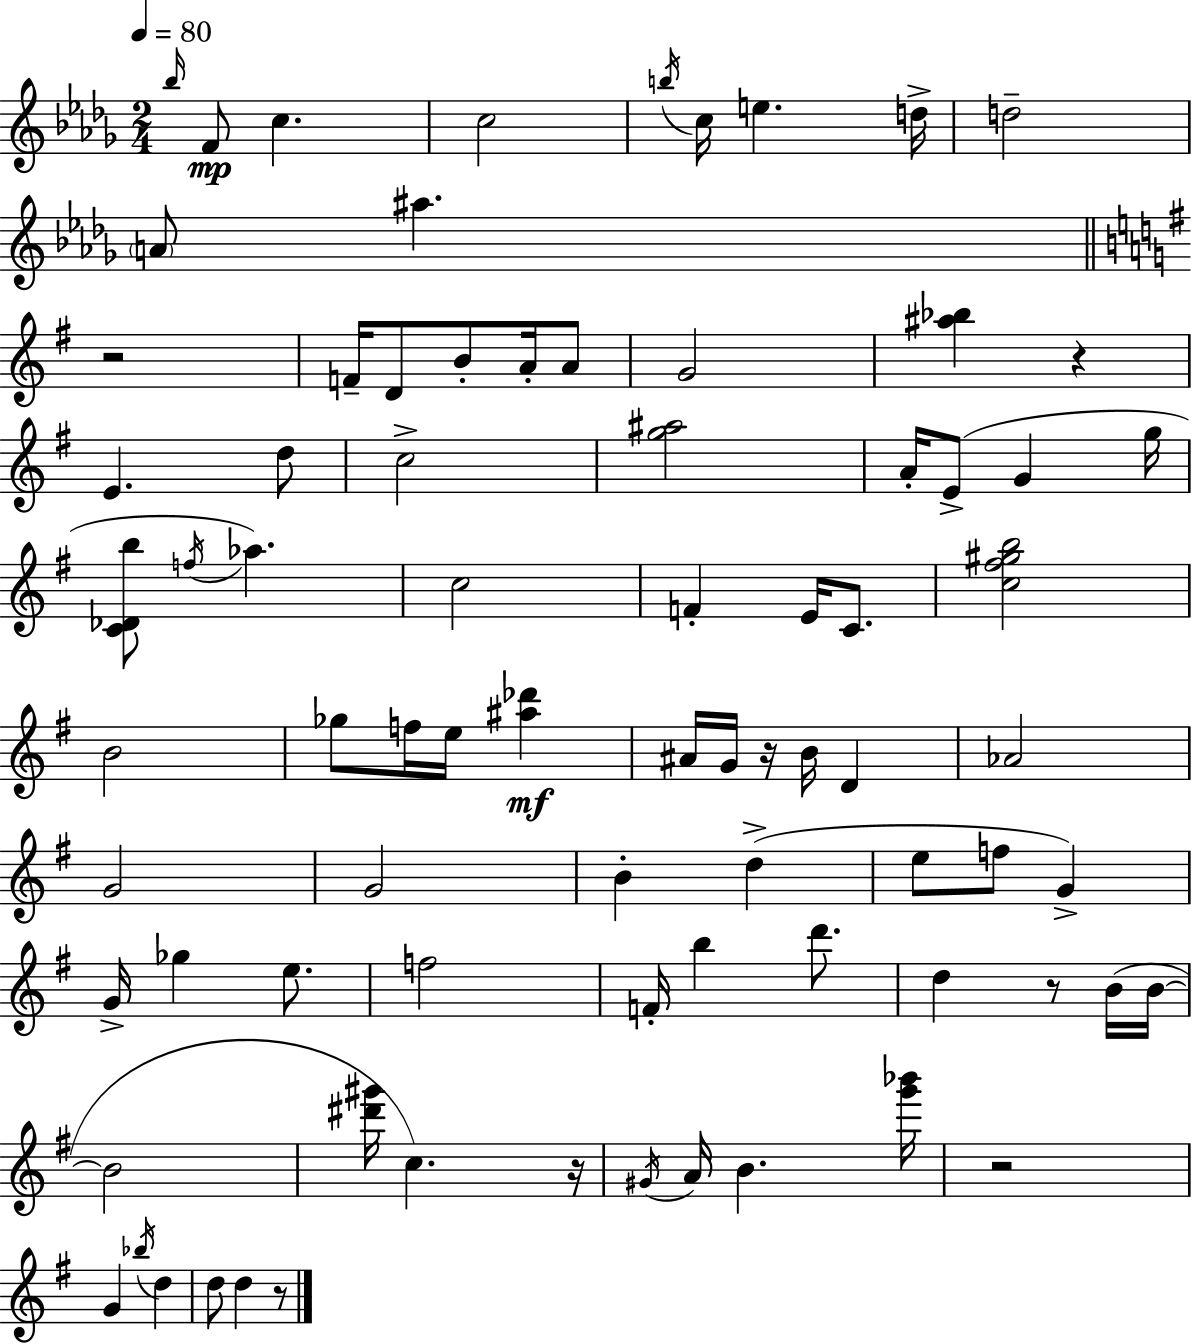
{
  \clef treble
  \numericTimeSignature
  \time 2/4
  \key bes \minor
  \tempo 4 = 80
  \grace { bes''16 }\mp f'8 c''4. | c''2 | \acciaccatura { b''16 } c''16 e''4. d''16-> | d''2-- | \break \parenthesize a'8 ais''4. | \bar "||" \break \key g \major r2 | f'16-- d'8 b'8-. a'16-. a'8 | g'2 | <ais'' bes''>4 r4 | \break e'4. d''8 | c''2-> | <g'' ais''>2 | a'16-. e'8->( g'4 g''16 | \break <c' des' b''>8 \acciaccatura { f''16 } aes''4.) | c''2 | f'4-. e'16 c'8. | <c'' fis'' gis'' b''>2 | \break b'2 | ges''8 f''16 e''16 <ais'' des'''>4\mf | ais'16 g'16 r16 b'16 d'4 | aes'2 | \break g'2 | g'2 | b'4-. d''4->( | e''8 f''8 g'4->) | \break g'16-> ges''4 e''8. | f''2 | f'16-. b''4 d'''8. | d''4 r8 b'16( b'16~ | \break b'2 | <dis''' gis'''>16 c''4.) r16 | \acciaccatura { gis'16 } a'16 b'4. <g''' bes'''>16 | r2 | \break g'4 \acciaccatura { bes''16 } d''4 | d''8 d''4 r8 | \bar "|."
}